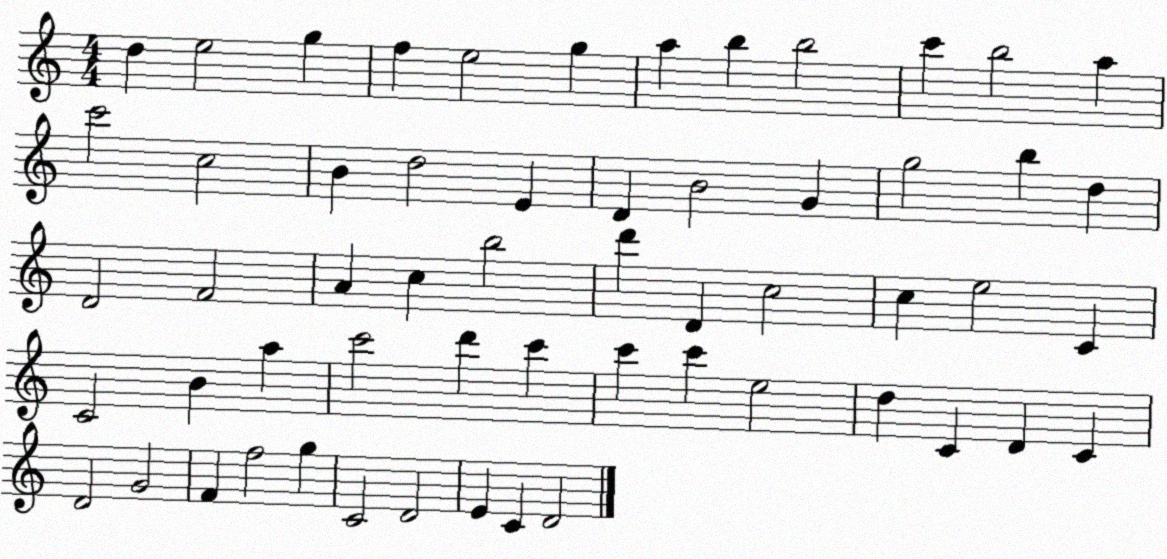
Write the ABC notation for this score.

X:1
T:
M:4/4
L:1/8
K:C
d2 e4 g2 | f2 e4 g2 | a2 b2 b4 | c'2 b4 a2 |
c'4 c4 | B2 d4 E2 | D2 B4 G2 | g4 b2 d2 |
D4 F4 | A2 c2 b4 | d'2 D2 c4 | c2 e4 C2 |
C4 B2 a2 | c'4 d'2 c'2 | c'2 c'2 e4 | d2 C2 D2 C2 |
D4 G4 | F2 f4 g2 | C4 D4 | E2 C2 D4 |]